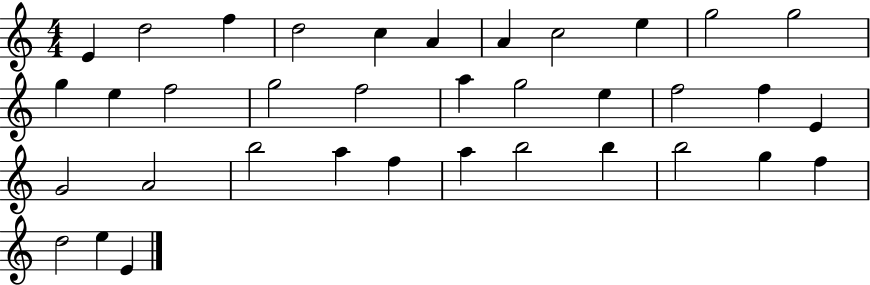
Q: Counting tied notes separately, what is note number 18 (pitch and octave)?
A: G5